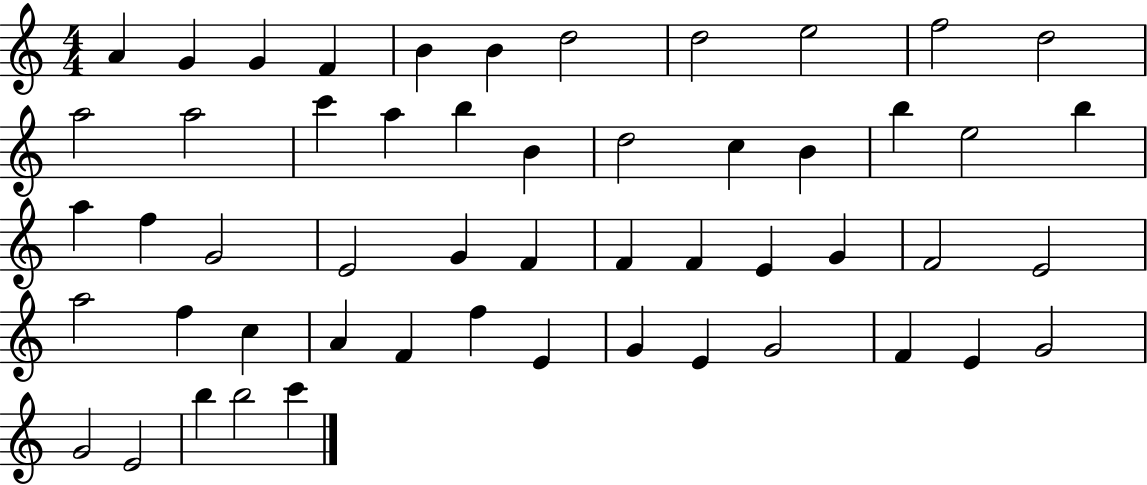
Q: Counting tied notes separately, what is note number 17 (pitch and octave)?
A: B4